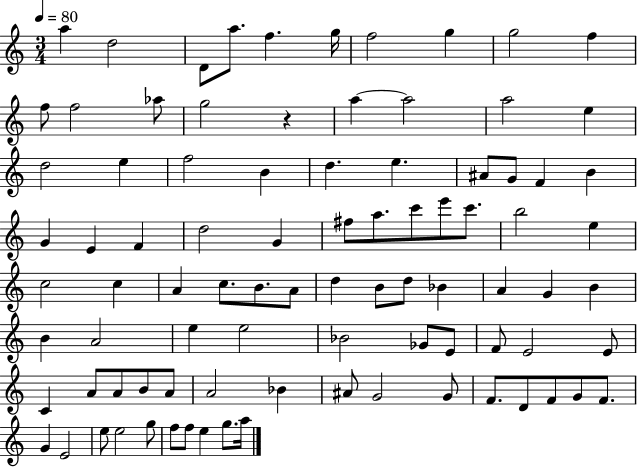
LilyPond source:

{
  \clef treble
  \numericTimeSignature
  \time 3/4
  \key c \major
  \tempo 4 = 80
  a''4 d''2 | d'8 a''8. f''4. g''16 | f''2 g''4 | g''2 f''4 | \break f''8 f''2 aes''8 | g''2 r4 | a''4~ a''2 | a''2 e''4 | \break d''2 e''4 | f''2 b'4 | d''4. e''4. | ais'8 g'8 f'4 b'4 | \break g'4 e'4 f'4 | d''2 g'4 | fis''8 a''8. c'''8 e'''8 c'''8. | b''2 e''4 | \break c''2 c''4 | a'4 c''8. b'8. a'8 | d''4 b'8 d''8 bes'4 | a'4 g'4 b'4 | \break b'4 a'2 | e''4 e''2 | bes'2 ges'8 e'8 | f'8 e'2 e'8 | \break c'4 a'8 a'8 b'8 a'8 | a'2 bes'4 | ais'8 g'2 g'8 | f'8. d'8 f'8 g'8 f'8. | \break g'4 e'2 | e''8 e''2 g''8 | f''8 f''8 e''4 g''8. a''16 | \bar "|."
}